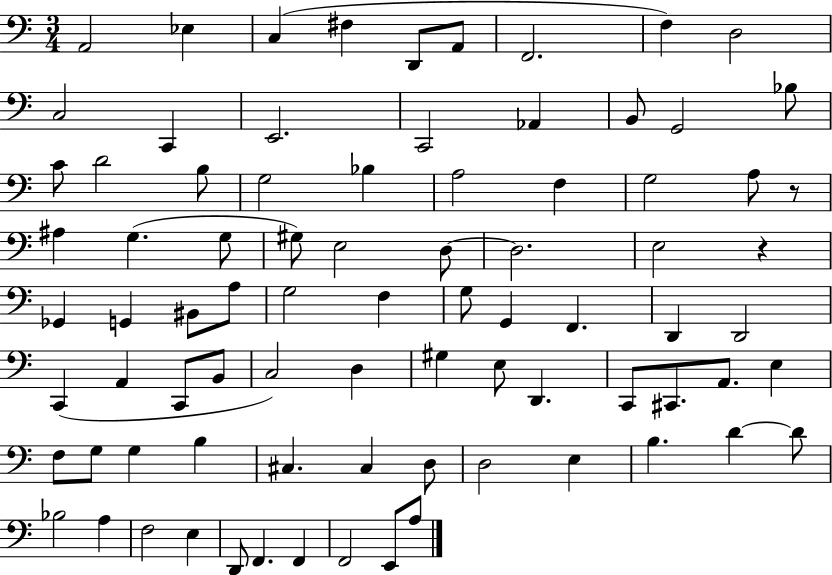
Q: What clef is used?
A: bass